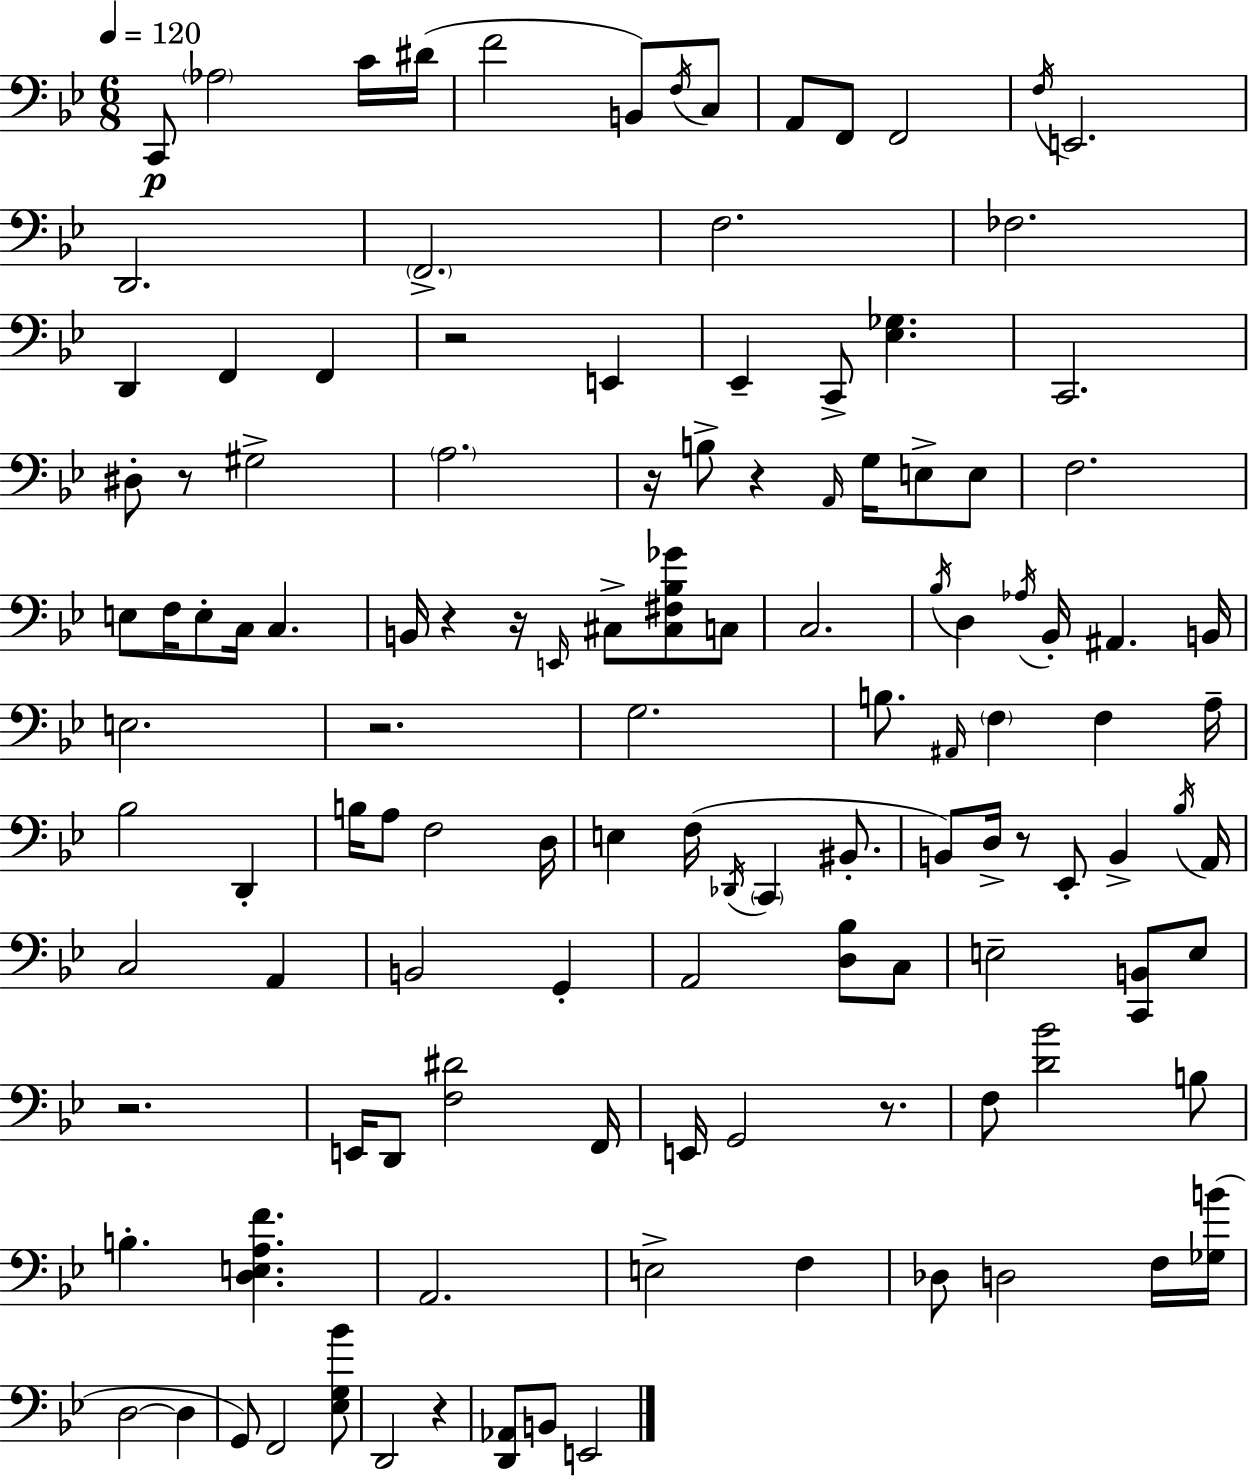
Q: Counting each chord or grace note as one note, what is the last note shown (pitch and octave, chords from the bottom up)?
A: E2